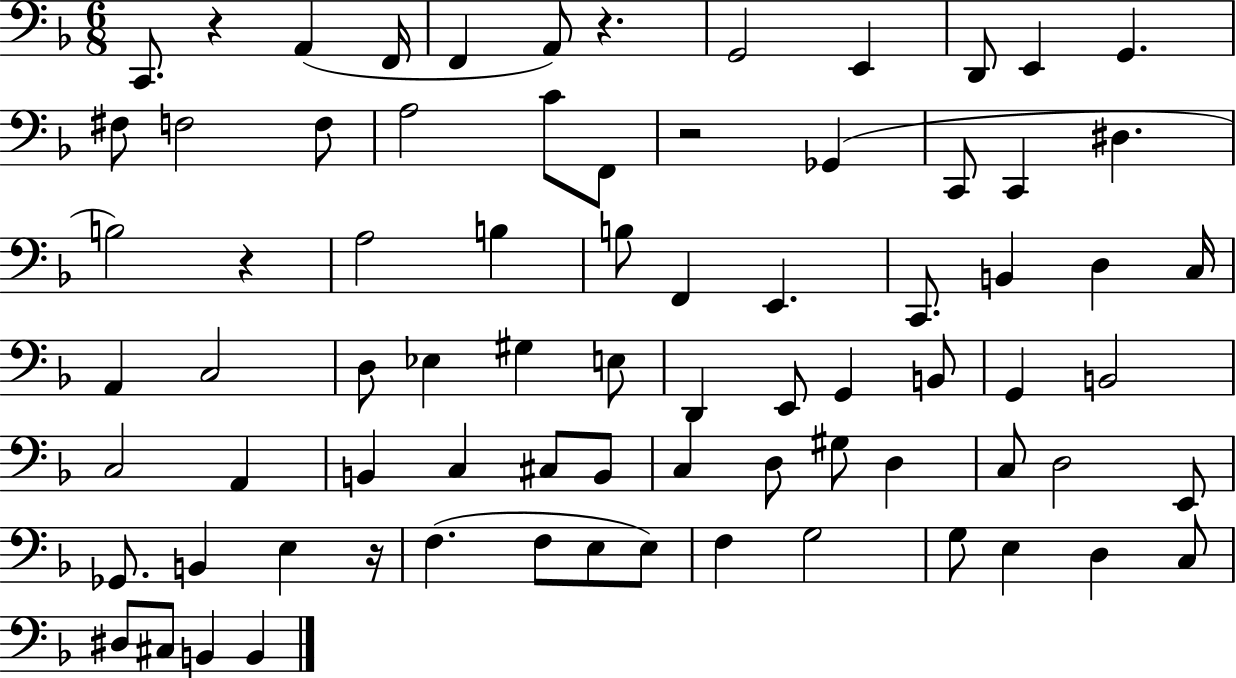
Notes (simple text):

C2/e. R/q A2/q F2/s F2/q A2/e R/q. G2/h E2/q D2/e E2/q G2/q. F#3/e F3/h F3/e A3/h C4/e F2/e R/h Gb2/q C2/e C2/q D#3/q. B3/h R/q A3/h B3/q B3/e F2/q E2/q. C2/e. B2/q D3/q C3/s A2/q C3/h D3/e Eb3/q G#3/q E3/e D2/q E2/e G2/q B2/e G2/q B2/h C3/h A2/q B2/q C3/q C#3/e B2/e C3/q D3/e G#3/e D3/q C3/e D3/h E2/e Gb2/e. B2/q E3/q R/s F3/q. F3/e E3/e E3/e F3/q G3/h G3/e E3/q D3/q C3/e D#3/e C#3/e B2/q B2/q